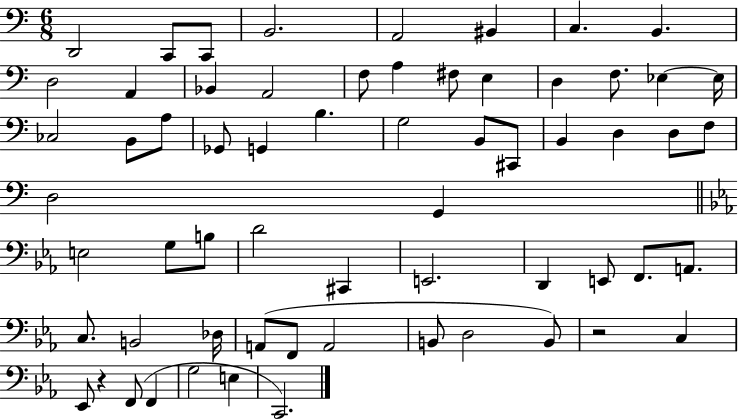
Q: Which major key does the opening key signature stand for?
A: C major